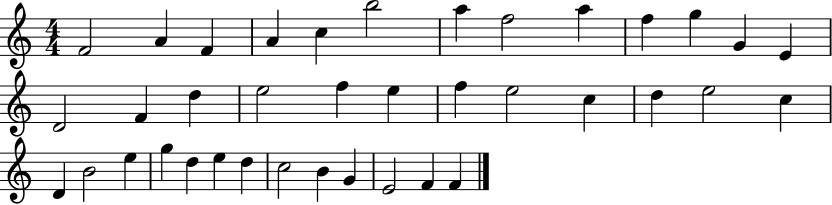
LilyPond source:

{
  \clef treble
  \numericTimeSignature
  \time 4/4
  \key c \major
  f'2 a'4 f'4 | a'4 c''4 b''2 | a''4 f''2 a''4 | f''4 g''4 g'4 e'4 | \break d'2 f'4 d''4 | e''2 f''4 e''4 | f''4 e''2 c''4 | d''4 e''2 c''4 | \break d'4 b'2 e''4 | g''4 d''4 e''4 d''4 | c''2 b'4 g'4 | e'2 f'4 f'4 | \break \bar "|."
}